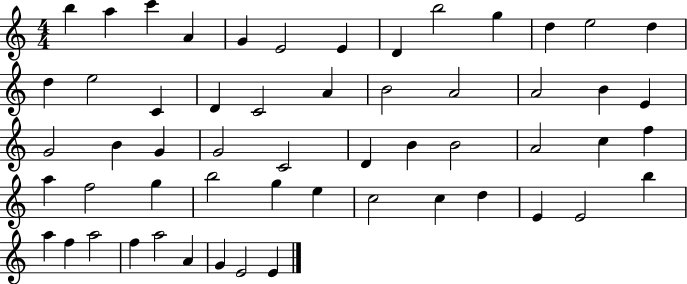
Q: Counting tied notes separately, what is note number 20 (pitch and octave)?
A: B4